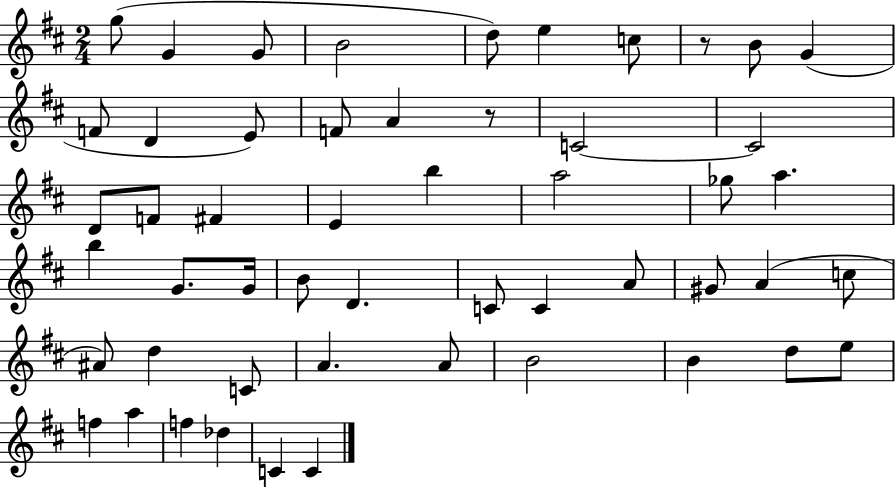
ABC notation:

X:1
T:
M:2/4
L:1/8
K:D
(g G2 G | B4 | d) e2 =c | z B (G2 |
=F D2 E) | =F A2 z | =C4- | =C4 |
D =F ^F2 | E2 b2 | a4 | _g a3 |
b2 G3/2 G/2 | B D3 | =C =C2 A | ^G (A2 =c |
^A) d2 =C | A3 A | B4 | B2 d e |
=f2 a2 | =f2 _d2 | =C2 =C2 |]